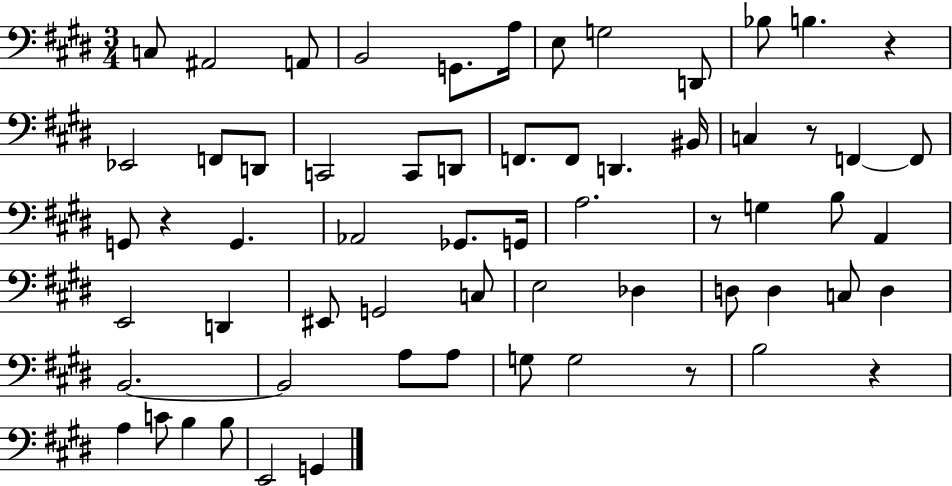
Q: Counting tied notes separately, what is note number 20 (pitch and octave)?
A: D2